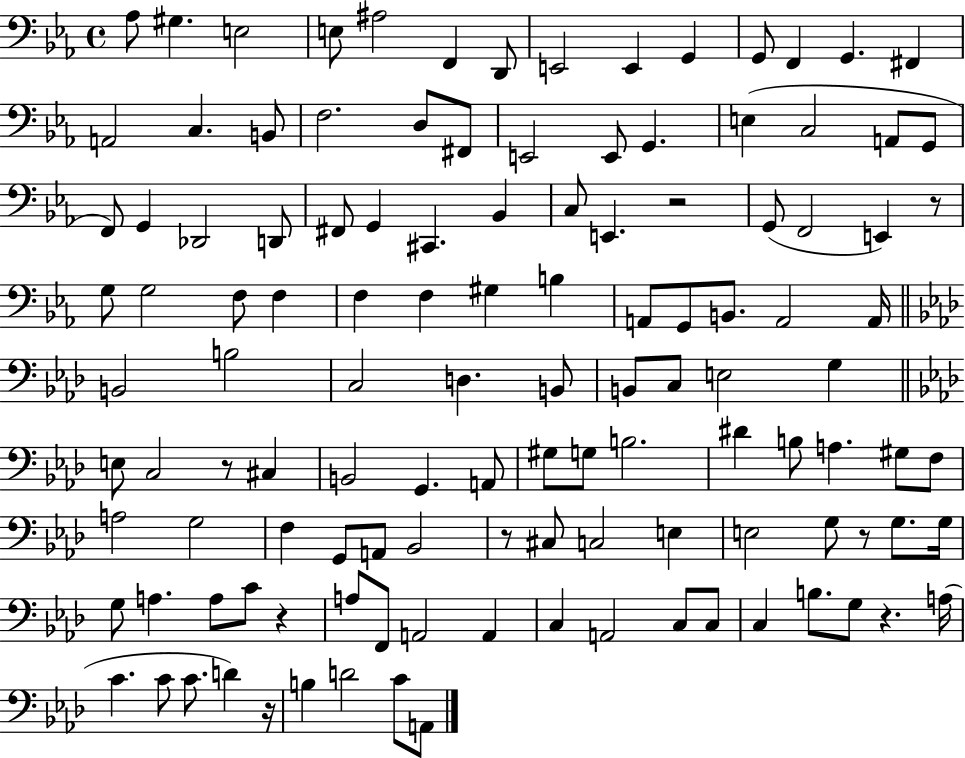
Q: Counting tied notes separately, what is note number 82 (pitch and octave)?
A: Bb2